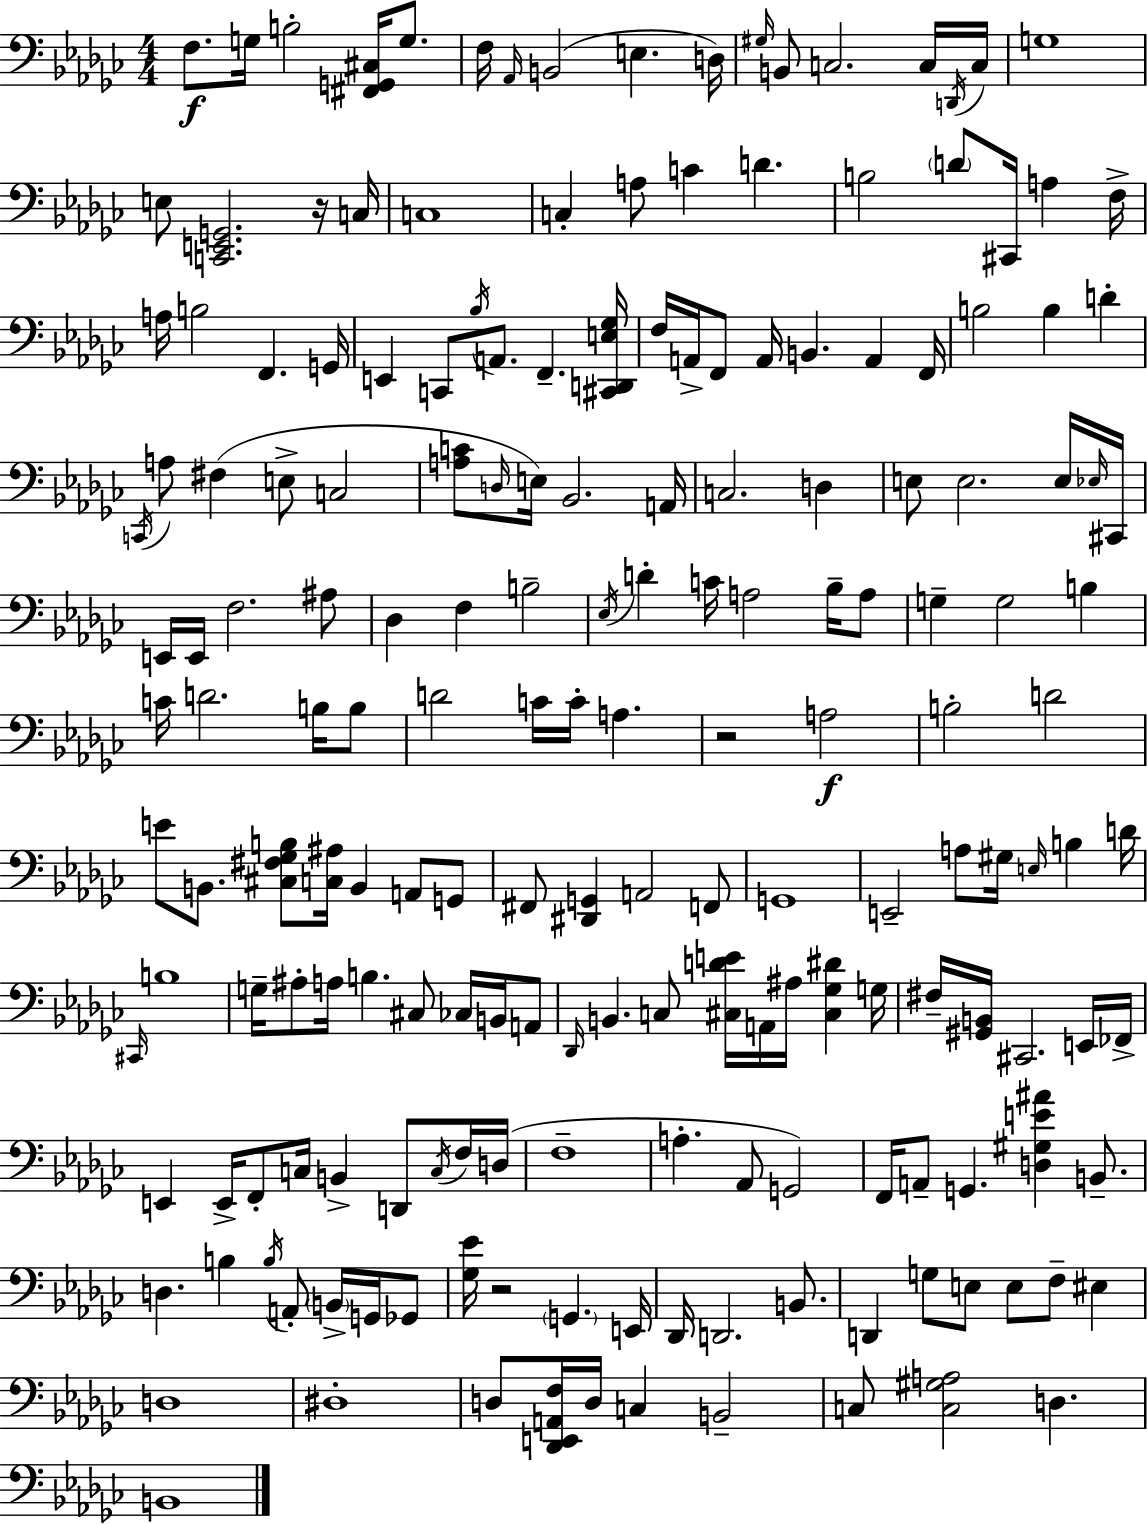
F3/e. G3/s B3/h [F#2,G2,C#3]/s G3/e. F3/s {Ab2/s} B2/h E3/q. D3/s {G#3/s} B2/e C3/h. C3/s {D2/s} C3/s G3/w E3/e [C2,E2,G2]/h. R/s C3/s C3/w C3/q A3/e C4/q D4/q. B3/h D4/e C#2/s A3/q F3/s A3/s B3/h F2/q. G2/s E2/q C2/e {Bb3/s} A2/e. F2/q. [C#2,D2,E3,Gb3]/s F3/s A2/s F2/e A2/s B2/q. A2/q F2/s B3/h B3/q D4/q {C2/s} A3/e F#3/q E3/e C3/h [A3,C4]/e {D3/s} E3/s Bb2/h. A2/s C3/h. D3/q E3/e E3/h. E3/s {Eb3/s} C#2/s E2/s E2/s F3/h. A#3/e Db3/q F3/q B3/h {Eb3/s} D4/q C4/s A3/h Bb3/s A3/e G3/q G3/h B3/q C4/s D4/h. B3/s B3/e D4/h C4/s C4/s A3/q. R/h A3/h B3/h D4/h E4/e B2/e. [C#3,F#3,Gb3,B3]/e [C3,A#3]/s B2/q A2/e G2/e F#2/e [D#2,G2]/q A2/h F2/e G2/w E2/h A3/e G#3/s {E3/s} B3/q D4/s {C#2/s} B3/w G3/s A#3/e A3/s B3/q. C#3/e Cb3/s B2/s A2/e {Db2/s} B2/q. C3/e [C#3,D4,E4]/s A2/s A#3/s [C#3,Gb3,D#4]/q G3/s F#3/s [G#2,B2]/s C#2/h. E2/s Fb2/s E2/q E2/s F2/e C3/s B2/q D2/e {C3/s} F3/s D3/s F3/w A3/q. Ab2/e G2/h F2/s A2/e G2/q. [D3,G#3,E4,A#4]/q B2/e. D3/q. B3/q {B3/s} A2/e B2/s G2/s Gb2/e [Gb3,Eb4]/s R/h G2/q. E2/s Db2/s D2/h. B2/e. D2/q G3/e E3/e E3/e F3/e E#3/q D3/w D#3/w D3/e [Db2,E2,A2,F3]/s D3/s C3/q B2/h C3/e [C3,G#3,A3]/h D3/q. B2/w